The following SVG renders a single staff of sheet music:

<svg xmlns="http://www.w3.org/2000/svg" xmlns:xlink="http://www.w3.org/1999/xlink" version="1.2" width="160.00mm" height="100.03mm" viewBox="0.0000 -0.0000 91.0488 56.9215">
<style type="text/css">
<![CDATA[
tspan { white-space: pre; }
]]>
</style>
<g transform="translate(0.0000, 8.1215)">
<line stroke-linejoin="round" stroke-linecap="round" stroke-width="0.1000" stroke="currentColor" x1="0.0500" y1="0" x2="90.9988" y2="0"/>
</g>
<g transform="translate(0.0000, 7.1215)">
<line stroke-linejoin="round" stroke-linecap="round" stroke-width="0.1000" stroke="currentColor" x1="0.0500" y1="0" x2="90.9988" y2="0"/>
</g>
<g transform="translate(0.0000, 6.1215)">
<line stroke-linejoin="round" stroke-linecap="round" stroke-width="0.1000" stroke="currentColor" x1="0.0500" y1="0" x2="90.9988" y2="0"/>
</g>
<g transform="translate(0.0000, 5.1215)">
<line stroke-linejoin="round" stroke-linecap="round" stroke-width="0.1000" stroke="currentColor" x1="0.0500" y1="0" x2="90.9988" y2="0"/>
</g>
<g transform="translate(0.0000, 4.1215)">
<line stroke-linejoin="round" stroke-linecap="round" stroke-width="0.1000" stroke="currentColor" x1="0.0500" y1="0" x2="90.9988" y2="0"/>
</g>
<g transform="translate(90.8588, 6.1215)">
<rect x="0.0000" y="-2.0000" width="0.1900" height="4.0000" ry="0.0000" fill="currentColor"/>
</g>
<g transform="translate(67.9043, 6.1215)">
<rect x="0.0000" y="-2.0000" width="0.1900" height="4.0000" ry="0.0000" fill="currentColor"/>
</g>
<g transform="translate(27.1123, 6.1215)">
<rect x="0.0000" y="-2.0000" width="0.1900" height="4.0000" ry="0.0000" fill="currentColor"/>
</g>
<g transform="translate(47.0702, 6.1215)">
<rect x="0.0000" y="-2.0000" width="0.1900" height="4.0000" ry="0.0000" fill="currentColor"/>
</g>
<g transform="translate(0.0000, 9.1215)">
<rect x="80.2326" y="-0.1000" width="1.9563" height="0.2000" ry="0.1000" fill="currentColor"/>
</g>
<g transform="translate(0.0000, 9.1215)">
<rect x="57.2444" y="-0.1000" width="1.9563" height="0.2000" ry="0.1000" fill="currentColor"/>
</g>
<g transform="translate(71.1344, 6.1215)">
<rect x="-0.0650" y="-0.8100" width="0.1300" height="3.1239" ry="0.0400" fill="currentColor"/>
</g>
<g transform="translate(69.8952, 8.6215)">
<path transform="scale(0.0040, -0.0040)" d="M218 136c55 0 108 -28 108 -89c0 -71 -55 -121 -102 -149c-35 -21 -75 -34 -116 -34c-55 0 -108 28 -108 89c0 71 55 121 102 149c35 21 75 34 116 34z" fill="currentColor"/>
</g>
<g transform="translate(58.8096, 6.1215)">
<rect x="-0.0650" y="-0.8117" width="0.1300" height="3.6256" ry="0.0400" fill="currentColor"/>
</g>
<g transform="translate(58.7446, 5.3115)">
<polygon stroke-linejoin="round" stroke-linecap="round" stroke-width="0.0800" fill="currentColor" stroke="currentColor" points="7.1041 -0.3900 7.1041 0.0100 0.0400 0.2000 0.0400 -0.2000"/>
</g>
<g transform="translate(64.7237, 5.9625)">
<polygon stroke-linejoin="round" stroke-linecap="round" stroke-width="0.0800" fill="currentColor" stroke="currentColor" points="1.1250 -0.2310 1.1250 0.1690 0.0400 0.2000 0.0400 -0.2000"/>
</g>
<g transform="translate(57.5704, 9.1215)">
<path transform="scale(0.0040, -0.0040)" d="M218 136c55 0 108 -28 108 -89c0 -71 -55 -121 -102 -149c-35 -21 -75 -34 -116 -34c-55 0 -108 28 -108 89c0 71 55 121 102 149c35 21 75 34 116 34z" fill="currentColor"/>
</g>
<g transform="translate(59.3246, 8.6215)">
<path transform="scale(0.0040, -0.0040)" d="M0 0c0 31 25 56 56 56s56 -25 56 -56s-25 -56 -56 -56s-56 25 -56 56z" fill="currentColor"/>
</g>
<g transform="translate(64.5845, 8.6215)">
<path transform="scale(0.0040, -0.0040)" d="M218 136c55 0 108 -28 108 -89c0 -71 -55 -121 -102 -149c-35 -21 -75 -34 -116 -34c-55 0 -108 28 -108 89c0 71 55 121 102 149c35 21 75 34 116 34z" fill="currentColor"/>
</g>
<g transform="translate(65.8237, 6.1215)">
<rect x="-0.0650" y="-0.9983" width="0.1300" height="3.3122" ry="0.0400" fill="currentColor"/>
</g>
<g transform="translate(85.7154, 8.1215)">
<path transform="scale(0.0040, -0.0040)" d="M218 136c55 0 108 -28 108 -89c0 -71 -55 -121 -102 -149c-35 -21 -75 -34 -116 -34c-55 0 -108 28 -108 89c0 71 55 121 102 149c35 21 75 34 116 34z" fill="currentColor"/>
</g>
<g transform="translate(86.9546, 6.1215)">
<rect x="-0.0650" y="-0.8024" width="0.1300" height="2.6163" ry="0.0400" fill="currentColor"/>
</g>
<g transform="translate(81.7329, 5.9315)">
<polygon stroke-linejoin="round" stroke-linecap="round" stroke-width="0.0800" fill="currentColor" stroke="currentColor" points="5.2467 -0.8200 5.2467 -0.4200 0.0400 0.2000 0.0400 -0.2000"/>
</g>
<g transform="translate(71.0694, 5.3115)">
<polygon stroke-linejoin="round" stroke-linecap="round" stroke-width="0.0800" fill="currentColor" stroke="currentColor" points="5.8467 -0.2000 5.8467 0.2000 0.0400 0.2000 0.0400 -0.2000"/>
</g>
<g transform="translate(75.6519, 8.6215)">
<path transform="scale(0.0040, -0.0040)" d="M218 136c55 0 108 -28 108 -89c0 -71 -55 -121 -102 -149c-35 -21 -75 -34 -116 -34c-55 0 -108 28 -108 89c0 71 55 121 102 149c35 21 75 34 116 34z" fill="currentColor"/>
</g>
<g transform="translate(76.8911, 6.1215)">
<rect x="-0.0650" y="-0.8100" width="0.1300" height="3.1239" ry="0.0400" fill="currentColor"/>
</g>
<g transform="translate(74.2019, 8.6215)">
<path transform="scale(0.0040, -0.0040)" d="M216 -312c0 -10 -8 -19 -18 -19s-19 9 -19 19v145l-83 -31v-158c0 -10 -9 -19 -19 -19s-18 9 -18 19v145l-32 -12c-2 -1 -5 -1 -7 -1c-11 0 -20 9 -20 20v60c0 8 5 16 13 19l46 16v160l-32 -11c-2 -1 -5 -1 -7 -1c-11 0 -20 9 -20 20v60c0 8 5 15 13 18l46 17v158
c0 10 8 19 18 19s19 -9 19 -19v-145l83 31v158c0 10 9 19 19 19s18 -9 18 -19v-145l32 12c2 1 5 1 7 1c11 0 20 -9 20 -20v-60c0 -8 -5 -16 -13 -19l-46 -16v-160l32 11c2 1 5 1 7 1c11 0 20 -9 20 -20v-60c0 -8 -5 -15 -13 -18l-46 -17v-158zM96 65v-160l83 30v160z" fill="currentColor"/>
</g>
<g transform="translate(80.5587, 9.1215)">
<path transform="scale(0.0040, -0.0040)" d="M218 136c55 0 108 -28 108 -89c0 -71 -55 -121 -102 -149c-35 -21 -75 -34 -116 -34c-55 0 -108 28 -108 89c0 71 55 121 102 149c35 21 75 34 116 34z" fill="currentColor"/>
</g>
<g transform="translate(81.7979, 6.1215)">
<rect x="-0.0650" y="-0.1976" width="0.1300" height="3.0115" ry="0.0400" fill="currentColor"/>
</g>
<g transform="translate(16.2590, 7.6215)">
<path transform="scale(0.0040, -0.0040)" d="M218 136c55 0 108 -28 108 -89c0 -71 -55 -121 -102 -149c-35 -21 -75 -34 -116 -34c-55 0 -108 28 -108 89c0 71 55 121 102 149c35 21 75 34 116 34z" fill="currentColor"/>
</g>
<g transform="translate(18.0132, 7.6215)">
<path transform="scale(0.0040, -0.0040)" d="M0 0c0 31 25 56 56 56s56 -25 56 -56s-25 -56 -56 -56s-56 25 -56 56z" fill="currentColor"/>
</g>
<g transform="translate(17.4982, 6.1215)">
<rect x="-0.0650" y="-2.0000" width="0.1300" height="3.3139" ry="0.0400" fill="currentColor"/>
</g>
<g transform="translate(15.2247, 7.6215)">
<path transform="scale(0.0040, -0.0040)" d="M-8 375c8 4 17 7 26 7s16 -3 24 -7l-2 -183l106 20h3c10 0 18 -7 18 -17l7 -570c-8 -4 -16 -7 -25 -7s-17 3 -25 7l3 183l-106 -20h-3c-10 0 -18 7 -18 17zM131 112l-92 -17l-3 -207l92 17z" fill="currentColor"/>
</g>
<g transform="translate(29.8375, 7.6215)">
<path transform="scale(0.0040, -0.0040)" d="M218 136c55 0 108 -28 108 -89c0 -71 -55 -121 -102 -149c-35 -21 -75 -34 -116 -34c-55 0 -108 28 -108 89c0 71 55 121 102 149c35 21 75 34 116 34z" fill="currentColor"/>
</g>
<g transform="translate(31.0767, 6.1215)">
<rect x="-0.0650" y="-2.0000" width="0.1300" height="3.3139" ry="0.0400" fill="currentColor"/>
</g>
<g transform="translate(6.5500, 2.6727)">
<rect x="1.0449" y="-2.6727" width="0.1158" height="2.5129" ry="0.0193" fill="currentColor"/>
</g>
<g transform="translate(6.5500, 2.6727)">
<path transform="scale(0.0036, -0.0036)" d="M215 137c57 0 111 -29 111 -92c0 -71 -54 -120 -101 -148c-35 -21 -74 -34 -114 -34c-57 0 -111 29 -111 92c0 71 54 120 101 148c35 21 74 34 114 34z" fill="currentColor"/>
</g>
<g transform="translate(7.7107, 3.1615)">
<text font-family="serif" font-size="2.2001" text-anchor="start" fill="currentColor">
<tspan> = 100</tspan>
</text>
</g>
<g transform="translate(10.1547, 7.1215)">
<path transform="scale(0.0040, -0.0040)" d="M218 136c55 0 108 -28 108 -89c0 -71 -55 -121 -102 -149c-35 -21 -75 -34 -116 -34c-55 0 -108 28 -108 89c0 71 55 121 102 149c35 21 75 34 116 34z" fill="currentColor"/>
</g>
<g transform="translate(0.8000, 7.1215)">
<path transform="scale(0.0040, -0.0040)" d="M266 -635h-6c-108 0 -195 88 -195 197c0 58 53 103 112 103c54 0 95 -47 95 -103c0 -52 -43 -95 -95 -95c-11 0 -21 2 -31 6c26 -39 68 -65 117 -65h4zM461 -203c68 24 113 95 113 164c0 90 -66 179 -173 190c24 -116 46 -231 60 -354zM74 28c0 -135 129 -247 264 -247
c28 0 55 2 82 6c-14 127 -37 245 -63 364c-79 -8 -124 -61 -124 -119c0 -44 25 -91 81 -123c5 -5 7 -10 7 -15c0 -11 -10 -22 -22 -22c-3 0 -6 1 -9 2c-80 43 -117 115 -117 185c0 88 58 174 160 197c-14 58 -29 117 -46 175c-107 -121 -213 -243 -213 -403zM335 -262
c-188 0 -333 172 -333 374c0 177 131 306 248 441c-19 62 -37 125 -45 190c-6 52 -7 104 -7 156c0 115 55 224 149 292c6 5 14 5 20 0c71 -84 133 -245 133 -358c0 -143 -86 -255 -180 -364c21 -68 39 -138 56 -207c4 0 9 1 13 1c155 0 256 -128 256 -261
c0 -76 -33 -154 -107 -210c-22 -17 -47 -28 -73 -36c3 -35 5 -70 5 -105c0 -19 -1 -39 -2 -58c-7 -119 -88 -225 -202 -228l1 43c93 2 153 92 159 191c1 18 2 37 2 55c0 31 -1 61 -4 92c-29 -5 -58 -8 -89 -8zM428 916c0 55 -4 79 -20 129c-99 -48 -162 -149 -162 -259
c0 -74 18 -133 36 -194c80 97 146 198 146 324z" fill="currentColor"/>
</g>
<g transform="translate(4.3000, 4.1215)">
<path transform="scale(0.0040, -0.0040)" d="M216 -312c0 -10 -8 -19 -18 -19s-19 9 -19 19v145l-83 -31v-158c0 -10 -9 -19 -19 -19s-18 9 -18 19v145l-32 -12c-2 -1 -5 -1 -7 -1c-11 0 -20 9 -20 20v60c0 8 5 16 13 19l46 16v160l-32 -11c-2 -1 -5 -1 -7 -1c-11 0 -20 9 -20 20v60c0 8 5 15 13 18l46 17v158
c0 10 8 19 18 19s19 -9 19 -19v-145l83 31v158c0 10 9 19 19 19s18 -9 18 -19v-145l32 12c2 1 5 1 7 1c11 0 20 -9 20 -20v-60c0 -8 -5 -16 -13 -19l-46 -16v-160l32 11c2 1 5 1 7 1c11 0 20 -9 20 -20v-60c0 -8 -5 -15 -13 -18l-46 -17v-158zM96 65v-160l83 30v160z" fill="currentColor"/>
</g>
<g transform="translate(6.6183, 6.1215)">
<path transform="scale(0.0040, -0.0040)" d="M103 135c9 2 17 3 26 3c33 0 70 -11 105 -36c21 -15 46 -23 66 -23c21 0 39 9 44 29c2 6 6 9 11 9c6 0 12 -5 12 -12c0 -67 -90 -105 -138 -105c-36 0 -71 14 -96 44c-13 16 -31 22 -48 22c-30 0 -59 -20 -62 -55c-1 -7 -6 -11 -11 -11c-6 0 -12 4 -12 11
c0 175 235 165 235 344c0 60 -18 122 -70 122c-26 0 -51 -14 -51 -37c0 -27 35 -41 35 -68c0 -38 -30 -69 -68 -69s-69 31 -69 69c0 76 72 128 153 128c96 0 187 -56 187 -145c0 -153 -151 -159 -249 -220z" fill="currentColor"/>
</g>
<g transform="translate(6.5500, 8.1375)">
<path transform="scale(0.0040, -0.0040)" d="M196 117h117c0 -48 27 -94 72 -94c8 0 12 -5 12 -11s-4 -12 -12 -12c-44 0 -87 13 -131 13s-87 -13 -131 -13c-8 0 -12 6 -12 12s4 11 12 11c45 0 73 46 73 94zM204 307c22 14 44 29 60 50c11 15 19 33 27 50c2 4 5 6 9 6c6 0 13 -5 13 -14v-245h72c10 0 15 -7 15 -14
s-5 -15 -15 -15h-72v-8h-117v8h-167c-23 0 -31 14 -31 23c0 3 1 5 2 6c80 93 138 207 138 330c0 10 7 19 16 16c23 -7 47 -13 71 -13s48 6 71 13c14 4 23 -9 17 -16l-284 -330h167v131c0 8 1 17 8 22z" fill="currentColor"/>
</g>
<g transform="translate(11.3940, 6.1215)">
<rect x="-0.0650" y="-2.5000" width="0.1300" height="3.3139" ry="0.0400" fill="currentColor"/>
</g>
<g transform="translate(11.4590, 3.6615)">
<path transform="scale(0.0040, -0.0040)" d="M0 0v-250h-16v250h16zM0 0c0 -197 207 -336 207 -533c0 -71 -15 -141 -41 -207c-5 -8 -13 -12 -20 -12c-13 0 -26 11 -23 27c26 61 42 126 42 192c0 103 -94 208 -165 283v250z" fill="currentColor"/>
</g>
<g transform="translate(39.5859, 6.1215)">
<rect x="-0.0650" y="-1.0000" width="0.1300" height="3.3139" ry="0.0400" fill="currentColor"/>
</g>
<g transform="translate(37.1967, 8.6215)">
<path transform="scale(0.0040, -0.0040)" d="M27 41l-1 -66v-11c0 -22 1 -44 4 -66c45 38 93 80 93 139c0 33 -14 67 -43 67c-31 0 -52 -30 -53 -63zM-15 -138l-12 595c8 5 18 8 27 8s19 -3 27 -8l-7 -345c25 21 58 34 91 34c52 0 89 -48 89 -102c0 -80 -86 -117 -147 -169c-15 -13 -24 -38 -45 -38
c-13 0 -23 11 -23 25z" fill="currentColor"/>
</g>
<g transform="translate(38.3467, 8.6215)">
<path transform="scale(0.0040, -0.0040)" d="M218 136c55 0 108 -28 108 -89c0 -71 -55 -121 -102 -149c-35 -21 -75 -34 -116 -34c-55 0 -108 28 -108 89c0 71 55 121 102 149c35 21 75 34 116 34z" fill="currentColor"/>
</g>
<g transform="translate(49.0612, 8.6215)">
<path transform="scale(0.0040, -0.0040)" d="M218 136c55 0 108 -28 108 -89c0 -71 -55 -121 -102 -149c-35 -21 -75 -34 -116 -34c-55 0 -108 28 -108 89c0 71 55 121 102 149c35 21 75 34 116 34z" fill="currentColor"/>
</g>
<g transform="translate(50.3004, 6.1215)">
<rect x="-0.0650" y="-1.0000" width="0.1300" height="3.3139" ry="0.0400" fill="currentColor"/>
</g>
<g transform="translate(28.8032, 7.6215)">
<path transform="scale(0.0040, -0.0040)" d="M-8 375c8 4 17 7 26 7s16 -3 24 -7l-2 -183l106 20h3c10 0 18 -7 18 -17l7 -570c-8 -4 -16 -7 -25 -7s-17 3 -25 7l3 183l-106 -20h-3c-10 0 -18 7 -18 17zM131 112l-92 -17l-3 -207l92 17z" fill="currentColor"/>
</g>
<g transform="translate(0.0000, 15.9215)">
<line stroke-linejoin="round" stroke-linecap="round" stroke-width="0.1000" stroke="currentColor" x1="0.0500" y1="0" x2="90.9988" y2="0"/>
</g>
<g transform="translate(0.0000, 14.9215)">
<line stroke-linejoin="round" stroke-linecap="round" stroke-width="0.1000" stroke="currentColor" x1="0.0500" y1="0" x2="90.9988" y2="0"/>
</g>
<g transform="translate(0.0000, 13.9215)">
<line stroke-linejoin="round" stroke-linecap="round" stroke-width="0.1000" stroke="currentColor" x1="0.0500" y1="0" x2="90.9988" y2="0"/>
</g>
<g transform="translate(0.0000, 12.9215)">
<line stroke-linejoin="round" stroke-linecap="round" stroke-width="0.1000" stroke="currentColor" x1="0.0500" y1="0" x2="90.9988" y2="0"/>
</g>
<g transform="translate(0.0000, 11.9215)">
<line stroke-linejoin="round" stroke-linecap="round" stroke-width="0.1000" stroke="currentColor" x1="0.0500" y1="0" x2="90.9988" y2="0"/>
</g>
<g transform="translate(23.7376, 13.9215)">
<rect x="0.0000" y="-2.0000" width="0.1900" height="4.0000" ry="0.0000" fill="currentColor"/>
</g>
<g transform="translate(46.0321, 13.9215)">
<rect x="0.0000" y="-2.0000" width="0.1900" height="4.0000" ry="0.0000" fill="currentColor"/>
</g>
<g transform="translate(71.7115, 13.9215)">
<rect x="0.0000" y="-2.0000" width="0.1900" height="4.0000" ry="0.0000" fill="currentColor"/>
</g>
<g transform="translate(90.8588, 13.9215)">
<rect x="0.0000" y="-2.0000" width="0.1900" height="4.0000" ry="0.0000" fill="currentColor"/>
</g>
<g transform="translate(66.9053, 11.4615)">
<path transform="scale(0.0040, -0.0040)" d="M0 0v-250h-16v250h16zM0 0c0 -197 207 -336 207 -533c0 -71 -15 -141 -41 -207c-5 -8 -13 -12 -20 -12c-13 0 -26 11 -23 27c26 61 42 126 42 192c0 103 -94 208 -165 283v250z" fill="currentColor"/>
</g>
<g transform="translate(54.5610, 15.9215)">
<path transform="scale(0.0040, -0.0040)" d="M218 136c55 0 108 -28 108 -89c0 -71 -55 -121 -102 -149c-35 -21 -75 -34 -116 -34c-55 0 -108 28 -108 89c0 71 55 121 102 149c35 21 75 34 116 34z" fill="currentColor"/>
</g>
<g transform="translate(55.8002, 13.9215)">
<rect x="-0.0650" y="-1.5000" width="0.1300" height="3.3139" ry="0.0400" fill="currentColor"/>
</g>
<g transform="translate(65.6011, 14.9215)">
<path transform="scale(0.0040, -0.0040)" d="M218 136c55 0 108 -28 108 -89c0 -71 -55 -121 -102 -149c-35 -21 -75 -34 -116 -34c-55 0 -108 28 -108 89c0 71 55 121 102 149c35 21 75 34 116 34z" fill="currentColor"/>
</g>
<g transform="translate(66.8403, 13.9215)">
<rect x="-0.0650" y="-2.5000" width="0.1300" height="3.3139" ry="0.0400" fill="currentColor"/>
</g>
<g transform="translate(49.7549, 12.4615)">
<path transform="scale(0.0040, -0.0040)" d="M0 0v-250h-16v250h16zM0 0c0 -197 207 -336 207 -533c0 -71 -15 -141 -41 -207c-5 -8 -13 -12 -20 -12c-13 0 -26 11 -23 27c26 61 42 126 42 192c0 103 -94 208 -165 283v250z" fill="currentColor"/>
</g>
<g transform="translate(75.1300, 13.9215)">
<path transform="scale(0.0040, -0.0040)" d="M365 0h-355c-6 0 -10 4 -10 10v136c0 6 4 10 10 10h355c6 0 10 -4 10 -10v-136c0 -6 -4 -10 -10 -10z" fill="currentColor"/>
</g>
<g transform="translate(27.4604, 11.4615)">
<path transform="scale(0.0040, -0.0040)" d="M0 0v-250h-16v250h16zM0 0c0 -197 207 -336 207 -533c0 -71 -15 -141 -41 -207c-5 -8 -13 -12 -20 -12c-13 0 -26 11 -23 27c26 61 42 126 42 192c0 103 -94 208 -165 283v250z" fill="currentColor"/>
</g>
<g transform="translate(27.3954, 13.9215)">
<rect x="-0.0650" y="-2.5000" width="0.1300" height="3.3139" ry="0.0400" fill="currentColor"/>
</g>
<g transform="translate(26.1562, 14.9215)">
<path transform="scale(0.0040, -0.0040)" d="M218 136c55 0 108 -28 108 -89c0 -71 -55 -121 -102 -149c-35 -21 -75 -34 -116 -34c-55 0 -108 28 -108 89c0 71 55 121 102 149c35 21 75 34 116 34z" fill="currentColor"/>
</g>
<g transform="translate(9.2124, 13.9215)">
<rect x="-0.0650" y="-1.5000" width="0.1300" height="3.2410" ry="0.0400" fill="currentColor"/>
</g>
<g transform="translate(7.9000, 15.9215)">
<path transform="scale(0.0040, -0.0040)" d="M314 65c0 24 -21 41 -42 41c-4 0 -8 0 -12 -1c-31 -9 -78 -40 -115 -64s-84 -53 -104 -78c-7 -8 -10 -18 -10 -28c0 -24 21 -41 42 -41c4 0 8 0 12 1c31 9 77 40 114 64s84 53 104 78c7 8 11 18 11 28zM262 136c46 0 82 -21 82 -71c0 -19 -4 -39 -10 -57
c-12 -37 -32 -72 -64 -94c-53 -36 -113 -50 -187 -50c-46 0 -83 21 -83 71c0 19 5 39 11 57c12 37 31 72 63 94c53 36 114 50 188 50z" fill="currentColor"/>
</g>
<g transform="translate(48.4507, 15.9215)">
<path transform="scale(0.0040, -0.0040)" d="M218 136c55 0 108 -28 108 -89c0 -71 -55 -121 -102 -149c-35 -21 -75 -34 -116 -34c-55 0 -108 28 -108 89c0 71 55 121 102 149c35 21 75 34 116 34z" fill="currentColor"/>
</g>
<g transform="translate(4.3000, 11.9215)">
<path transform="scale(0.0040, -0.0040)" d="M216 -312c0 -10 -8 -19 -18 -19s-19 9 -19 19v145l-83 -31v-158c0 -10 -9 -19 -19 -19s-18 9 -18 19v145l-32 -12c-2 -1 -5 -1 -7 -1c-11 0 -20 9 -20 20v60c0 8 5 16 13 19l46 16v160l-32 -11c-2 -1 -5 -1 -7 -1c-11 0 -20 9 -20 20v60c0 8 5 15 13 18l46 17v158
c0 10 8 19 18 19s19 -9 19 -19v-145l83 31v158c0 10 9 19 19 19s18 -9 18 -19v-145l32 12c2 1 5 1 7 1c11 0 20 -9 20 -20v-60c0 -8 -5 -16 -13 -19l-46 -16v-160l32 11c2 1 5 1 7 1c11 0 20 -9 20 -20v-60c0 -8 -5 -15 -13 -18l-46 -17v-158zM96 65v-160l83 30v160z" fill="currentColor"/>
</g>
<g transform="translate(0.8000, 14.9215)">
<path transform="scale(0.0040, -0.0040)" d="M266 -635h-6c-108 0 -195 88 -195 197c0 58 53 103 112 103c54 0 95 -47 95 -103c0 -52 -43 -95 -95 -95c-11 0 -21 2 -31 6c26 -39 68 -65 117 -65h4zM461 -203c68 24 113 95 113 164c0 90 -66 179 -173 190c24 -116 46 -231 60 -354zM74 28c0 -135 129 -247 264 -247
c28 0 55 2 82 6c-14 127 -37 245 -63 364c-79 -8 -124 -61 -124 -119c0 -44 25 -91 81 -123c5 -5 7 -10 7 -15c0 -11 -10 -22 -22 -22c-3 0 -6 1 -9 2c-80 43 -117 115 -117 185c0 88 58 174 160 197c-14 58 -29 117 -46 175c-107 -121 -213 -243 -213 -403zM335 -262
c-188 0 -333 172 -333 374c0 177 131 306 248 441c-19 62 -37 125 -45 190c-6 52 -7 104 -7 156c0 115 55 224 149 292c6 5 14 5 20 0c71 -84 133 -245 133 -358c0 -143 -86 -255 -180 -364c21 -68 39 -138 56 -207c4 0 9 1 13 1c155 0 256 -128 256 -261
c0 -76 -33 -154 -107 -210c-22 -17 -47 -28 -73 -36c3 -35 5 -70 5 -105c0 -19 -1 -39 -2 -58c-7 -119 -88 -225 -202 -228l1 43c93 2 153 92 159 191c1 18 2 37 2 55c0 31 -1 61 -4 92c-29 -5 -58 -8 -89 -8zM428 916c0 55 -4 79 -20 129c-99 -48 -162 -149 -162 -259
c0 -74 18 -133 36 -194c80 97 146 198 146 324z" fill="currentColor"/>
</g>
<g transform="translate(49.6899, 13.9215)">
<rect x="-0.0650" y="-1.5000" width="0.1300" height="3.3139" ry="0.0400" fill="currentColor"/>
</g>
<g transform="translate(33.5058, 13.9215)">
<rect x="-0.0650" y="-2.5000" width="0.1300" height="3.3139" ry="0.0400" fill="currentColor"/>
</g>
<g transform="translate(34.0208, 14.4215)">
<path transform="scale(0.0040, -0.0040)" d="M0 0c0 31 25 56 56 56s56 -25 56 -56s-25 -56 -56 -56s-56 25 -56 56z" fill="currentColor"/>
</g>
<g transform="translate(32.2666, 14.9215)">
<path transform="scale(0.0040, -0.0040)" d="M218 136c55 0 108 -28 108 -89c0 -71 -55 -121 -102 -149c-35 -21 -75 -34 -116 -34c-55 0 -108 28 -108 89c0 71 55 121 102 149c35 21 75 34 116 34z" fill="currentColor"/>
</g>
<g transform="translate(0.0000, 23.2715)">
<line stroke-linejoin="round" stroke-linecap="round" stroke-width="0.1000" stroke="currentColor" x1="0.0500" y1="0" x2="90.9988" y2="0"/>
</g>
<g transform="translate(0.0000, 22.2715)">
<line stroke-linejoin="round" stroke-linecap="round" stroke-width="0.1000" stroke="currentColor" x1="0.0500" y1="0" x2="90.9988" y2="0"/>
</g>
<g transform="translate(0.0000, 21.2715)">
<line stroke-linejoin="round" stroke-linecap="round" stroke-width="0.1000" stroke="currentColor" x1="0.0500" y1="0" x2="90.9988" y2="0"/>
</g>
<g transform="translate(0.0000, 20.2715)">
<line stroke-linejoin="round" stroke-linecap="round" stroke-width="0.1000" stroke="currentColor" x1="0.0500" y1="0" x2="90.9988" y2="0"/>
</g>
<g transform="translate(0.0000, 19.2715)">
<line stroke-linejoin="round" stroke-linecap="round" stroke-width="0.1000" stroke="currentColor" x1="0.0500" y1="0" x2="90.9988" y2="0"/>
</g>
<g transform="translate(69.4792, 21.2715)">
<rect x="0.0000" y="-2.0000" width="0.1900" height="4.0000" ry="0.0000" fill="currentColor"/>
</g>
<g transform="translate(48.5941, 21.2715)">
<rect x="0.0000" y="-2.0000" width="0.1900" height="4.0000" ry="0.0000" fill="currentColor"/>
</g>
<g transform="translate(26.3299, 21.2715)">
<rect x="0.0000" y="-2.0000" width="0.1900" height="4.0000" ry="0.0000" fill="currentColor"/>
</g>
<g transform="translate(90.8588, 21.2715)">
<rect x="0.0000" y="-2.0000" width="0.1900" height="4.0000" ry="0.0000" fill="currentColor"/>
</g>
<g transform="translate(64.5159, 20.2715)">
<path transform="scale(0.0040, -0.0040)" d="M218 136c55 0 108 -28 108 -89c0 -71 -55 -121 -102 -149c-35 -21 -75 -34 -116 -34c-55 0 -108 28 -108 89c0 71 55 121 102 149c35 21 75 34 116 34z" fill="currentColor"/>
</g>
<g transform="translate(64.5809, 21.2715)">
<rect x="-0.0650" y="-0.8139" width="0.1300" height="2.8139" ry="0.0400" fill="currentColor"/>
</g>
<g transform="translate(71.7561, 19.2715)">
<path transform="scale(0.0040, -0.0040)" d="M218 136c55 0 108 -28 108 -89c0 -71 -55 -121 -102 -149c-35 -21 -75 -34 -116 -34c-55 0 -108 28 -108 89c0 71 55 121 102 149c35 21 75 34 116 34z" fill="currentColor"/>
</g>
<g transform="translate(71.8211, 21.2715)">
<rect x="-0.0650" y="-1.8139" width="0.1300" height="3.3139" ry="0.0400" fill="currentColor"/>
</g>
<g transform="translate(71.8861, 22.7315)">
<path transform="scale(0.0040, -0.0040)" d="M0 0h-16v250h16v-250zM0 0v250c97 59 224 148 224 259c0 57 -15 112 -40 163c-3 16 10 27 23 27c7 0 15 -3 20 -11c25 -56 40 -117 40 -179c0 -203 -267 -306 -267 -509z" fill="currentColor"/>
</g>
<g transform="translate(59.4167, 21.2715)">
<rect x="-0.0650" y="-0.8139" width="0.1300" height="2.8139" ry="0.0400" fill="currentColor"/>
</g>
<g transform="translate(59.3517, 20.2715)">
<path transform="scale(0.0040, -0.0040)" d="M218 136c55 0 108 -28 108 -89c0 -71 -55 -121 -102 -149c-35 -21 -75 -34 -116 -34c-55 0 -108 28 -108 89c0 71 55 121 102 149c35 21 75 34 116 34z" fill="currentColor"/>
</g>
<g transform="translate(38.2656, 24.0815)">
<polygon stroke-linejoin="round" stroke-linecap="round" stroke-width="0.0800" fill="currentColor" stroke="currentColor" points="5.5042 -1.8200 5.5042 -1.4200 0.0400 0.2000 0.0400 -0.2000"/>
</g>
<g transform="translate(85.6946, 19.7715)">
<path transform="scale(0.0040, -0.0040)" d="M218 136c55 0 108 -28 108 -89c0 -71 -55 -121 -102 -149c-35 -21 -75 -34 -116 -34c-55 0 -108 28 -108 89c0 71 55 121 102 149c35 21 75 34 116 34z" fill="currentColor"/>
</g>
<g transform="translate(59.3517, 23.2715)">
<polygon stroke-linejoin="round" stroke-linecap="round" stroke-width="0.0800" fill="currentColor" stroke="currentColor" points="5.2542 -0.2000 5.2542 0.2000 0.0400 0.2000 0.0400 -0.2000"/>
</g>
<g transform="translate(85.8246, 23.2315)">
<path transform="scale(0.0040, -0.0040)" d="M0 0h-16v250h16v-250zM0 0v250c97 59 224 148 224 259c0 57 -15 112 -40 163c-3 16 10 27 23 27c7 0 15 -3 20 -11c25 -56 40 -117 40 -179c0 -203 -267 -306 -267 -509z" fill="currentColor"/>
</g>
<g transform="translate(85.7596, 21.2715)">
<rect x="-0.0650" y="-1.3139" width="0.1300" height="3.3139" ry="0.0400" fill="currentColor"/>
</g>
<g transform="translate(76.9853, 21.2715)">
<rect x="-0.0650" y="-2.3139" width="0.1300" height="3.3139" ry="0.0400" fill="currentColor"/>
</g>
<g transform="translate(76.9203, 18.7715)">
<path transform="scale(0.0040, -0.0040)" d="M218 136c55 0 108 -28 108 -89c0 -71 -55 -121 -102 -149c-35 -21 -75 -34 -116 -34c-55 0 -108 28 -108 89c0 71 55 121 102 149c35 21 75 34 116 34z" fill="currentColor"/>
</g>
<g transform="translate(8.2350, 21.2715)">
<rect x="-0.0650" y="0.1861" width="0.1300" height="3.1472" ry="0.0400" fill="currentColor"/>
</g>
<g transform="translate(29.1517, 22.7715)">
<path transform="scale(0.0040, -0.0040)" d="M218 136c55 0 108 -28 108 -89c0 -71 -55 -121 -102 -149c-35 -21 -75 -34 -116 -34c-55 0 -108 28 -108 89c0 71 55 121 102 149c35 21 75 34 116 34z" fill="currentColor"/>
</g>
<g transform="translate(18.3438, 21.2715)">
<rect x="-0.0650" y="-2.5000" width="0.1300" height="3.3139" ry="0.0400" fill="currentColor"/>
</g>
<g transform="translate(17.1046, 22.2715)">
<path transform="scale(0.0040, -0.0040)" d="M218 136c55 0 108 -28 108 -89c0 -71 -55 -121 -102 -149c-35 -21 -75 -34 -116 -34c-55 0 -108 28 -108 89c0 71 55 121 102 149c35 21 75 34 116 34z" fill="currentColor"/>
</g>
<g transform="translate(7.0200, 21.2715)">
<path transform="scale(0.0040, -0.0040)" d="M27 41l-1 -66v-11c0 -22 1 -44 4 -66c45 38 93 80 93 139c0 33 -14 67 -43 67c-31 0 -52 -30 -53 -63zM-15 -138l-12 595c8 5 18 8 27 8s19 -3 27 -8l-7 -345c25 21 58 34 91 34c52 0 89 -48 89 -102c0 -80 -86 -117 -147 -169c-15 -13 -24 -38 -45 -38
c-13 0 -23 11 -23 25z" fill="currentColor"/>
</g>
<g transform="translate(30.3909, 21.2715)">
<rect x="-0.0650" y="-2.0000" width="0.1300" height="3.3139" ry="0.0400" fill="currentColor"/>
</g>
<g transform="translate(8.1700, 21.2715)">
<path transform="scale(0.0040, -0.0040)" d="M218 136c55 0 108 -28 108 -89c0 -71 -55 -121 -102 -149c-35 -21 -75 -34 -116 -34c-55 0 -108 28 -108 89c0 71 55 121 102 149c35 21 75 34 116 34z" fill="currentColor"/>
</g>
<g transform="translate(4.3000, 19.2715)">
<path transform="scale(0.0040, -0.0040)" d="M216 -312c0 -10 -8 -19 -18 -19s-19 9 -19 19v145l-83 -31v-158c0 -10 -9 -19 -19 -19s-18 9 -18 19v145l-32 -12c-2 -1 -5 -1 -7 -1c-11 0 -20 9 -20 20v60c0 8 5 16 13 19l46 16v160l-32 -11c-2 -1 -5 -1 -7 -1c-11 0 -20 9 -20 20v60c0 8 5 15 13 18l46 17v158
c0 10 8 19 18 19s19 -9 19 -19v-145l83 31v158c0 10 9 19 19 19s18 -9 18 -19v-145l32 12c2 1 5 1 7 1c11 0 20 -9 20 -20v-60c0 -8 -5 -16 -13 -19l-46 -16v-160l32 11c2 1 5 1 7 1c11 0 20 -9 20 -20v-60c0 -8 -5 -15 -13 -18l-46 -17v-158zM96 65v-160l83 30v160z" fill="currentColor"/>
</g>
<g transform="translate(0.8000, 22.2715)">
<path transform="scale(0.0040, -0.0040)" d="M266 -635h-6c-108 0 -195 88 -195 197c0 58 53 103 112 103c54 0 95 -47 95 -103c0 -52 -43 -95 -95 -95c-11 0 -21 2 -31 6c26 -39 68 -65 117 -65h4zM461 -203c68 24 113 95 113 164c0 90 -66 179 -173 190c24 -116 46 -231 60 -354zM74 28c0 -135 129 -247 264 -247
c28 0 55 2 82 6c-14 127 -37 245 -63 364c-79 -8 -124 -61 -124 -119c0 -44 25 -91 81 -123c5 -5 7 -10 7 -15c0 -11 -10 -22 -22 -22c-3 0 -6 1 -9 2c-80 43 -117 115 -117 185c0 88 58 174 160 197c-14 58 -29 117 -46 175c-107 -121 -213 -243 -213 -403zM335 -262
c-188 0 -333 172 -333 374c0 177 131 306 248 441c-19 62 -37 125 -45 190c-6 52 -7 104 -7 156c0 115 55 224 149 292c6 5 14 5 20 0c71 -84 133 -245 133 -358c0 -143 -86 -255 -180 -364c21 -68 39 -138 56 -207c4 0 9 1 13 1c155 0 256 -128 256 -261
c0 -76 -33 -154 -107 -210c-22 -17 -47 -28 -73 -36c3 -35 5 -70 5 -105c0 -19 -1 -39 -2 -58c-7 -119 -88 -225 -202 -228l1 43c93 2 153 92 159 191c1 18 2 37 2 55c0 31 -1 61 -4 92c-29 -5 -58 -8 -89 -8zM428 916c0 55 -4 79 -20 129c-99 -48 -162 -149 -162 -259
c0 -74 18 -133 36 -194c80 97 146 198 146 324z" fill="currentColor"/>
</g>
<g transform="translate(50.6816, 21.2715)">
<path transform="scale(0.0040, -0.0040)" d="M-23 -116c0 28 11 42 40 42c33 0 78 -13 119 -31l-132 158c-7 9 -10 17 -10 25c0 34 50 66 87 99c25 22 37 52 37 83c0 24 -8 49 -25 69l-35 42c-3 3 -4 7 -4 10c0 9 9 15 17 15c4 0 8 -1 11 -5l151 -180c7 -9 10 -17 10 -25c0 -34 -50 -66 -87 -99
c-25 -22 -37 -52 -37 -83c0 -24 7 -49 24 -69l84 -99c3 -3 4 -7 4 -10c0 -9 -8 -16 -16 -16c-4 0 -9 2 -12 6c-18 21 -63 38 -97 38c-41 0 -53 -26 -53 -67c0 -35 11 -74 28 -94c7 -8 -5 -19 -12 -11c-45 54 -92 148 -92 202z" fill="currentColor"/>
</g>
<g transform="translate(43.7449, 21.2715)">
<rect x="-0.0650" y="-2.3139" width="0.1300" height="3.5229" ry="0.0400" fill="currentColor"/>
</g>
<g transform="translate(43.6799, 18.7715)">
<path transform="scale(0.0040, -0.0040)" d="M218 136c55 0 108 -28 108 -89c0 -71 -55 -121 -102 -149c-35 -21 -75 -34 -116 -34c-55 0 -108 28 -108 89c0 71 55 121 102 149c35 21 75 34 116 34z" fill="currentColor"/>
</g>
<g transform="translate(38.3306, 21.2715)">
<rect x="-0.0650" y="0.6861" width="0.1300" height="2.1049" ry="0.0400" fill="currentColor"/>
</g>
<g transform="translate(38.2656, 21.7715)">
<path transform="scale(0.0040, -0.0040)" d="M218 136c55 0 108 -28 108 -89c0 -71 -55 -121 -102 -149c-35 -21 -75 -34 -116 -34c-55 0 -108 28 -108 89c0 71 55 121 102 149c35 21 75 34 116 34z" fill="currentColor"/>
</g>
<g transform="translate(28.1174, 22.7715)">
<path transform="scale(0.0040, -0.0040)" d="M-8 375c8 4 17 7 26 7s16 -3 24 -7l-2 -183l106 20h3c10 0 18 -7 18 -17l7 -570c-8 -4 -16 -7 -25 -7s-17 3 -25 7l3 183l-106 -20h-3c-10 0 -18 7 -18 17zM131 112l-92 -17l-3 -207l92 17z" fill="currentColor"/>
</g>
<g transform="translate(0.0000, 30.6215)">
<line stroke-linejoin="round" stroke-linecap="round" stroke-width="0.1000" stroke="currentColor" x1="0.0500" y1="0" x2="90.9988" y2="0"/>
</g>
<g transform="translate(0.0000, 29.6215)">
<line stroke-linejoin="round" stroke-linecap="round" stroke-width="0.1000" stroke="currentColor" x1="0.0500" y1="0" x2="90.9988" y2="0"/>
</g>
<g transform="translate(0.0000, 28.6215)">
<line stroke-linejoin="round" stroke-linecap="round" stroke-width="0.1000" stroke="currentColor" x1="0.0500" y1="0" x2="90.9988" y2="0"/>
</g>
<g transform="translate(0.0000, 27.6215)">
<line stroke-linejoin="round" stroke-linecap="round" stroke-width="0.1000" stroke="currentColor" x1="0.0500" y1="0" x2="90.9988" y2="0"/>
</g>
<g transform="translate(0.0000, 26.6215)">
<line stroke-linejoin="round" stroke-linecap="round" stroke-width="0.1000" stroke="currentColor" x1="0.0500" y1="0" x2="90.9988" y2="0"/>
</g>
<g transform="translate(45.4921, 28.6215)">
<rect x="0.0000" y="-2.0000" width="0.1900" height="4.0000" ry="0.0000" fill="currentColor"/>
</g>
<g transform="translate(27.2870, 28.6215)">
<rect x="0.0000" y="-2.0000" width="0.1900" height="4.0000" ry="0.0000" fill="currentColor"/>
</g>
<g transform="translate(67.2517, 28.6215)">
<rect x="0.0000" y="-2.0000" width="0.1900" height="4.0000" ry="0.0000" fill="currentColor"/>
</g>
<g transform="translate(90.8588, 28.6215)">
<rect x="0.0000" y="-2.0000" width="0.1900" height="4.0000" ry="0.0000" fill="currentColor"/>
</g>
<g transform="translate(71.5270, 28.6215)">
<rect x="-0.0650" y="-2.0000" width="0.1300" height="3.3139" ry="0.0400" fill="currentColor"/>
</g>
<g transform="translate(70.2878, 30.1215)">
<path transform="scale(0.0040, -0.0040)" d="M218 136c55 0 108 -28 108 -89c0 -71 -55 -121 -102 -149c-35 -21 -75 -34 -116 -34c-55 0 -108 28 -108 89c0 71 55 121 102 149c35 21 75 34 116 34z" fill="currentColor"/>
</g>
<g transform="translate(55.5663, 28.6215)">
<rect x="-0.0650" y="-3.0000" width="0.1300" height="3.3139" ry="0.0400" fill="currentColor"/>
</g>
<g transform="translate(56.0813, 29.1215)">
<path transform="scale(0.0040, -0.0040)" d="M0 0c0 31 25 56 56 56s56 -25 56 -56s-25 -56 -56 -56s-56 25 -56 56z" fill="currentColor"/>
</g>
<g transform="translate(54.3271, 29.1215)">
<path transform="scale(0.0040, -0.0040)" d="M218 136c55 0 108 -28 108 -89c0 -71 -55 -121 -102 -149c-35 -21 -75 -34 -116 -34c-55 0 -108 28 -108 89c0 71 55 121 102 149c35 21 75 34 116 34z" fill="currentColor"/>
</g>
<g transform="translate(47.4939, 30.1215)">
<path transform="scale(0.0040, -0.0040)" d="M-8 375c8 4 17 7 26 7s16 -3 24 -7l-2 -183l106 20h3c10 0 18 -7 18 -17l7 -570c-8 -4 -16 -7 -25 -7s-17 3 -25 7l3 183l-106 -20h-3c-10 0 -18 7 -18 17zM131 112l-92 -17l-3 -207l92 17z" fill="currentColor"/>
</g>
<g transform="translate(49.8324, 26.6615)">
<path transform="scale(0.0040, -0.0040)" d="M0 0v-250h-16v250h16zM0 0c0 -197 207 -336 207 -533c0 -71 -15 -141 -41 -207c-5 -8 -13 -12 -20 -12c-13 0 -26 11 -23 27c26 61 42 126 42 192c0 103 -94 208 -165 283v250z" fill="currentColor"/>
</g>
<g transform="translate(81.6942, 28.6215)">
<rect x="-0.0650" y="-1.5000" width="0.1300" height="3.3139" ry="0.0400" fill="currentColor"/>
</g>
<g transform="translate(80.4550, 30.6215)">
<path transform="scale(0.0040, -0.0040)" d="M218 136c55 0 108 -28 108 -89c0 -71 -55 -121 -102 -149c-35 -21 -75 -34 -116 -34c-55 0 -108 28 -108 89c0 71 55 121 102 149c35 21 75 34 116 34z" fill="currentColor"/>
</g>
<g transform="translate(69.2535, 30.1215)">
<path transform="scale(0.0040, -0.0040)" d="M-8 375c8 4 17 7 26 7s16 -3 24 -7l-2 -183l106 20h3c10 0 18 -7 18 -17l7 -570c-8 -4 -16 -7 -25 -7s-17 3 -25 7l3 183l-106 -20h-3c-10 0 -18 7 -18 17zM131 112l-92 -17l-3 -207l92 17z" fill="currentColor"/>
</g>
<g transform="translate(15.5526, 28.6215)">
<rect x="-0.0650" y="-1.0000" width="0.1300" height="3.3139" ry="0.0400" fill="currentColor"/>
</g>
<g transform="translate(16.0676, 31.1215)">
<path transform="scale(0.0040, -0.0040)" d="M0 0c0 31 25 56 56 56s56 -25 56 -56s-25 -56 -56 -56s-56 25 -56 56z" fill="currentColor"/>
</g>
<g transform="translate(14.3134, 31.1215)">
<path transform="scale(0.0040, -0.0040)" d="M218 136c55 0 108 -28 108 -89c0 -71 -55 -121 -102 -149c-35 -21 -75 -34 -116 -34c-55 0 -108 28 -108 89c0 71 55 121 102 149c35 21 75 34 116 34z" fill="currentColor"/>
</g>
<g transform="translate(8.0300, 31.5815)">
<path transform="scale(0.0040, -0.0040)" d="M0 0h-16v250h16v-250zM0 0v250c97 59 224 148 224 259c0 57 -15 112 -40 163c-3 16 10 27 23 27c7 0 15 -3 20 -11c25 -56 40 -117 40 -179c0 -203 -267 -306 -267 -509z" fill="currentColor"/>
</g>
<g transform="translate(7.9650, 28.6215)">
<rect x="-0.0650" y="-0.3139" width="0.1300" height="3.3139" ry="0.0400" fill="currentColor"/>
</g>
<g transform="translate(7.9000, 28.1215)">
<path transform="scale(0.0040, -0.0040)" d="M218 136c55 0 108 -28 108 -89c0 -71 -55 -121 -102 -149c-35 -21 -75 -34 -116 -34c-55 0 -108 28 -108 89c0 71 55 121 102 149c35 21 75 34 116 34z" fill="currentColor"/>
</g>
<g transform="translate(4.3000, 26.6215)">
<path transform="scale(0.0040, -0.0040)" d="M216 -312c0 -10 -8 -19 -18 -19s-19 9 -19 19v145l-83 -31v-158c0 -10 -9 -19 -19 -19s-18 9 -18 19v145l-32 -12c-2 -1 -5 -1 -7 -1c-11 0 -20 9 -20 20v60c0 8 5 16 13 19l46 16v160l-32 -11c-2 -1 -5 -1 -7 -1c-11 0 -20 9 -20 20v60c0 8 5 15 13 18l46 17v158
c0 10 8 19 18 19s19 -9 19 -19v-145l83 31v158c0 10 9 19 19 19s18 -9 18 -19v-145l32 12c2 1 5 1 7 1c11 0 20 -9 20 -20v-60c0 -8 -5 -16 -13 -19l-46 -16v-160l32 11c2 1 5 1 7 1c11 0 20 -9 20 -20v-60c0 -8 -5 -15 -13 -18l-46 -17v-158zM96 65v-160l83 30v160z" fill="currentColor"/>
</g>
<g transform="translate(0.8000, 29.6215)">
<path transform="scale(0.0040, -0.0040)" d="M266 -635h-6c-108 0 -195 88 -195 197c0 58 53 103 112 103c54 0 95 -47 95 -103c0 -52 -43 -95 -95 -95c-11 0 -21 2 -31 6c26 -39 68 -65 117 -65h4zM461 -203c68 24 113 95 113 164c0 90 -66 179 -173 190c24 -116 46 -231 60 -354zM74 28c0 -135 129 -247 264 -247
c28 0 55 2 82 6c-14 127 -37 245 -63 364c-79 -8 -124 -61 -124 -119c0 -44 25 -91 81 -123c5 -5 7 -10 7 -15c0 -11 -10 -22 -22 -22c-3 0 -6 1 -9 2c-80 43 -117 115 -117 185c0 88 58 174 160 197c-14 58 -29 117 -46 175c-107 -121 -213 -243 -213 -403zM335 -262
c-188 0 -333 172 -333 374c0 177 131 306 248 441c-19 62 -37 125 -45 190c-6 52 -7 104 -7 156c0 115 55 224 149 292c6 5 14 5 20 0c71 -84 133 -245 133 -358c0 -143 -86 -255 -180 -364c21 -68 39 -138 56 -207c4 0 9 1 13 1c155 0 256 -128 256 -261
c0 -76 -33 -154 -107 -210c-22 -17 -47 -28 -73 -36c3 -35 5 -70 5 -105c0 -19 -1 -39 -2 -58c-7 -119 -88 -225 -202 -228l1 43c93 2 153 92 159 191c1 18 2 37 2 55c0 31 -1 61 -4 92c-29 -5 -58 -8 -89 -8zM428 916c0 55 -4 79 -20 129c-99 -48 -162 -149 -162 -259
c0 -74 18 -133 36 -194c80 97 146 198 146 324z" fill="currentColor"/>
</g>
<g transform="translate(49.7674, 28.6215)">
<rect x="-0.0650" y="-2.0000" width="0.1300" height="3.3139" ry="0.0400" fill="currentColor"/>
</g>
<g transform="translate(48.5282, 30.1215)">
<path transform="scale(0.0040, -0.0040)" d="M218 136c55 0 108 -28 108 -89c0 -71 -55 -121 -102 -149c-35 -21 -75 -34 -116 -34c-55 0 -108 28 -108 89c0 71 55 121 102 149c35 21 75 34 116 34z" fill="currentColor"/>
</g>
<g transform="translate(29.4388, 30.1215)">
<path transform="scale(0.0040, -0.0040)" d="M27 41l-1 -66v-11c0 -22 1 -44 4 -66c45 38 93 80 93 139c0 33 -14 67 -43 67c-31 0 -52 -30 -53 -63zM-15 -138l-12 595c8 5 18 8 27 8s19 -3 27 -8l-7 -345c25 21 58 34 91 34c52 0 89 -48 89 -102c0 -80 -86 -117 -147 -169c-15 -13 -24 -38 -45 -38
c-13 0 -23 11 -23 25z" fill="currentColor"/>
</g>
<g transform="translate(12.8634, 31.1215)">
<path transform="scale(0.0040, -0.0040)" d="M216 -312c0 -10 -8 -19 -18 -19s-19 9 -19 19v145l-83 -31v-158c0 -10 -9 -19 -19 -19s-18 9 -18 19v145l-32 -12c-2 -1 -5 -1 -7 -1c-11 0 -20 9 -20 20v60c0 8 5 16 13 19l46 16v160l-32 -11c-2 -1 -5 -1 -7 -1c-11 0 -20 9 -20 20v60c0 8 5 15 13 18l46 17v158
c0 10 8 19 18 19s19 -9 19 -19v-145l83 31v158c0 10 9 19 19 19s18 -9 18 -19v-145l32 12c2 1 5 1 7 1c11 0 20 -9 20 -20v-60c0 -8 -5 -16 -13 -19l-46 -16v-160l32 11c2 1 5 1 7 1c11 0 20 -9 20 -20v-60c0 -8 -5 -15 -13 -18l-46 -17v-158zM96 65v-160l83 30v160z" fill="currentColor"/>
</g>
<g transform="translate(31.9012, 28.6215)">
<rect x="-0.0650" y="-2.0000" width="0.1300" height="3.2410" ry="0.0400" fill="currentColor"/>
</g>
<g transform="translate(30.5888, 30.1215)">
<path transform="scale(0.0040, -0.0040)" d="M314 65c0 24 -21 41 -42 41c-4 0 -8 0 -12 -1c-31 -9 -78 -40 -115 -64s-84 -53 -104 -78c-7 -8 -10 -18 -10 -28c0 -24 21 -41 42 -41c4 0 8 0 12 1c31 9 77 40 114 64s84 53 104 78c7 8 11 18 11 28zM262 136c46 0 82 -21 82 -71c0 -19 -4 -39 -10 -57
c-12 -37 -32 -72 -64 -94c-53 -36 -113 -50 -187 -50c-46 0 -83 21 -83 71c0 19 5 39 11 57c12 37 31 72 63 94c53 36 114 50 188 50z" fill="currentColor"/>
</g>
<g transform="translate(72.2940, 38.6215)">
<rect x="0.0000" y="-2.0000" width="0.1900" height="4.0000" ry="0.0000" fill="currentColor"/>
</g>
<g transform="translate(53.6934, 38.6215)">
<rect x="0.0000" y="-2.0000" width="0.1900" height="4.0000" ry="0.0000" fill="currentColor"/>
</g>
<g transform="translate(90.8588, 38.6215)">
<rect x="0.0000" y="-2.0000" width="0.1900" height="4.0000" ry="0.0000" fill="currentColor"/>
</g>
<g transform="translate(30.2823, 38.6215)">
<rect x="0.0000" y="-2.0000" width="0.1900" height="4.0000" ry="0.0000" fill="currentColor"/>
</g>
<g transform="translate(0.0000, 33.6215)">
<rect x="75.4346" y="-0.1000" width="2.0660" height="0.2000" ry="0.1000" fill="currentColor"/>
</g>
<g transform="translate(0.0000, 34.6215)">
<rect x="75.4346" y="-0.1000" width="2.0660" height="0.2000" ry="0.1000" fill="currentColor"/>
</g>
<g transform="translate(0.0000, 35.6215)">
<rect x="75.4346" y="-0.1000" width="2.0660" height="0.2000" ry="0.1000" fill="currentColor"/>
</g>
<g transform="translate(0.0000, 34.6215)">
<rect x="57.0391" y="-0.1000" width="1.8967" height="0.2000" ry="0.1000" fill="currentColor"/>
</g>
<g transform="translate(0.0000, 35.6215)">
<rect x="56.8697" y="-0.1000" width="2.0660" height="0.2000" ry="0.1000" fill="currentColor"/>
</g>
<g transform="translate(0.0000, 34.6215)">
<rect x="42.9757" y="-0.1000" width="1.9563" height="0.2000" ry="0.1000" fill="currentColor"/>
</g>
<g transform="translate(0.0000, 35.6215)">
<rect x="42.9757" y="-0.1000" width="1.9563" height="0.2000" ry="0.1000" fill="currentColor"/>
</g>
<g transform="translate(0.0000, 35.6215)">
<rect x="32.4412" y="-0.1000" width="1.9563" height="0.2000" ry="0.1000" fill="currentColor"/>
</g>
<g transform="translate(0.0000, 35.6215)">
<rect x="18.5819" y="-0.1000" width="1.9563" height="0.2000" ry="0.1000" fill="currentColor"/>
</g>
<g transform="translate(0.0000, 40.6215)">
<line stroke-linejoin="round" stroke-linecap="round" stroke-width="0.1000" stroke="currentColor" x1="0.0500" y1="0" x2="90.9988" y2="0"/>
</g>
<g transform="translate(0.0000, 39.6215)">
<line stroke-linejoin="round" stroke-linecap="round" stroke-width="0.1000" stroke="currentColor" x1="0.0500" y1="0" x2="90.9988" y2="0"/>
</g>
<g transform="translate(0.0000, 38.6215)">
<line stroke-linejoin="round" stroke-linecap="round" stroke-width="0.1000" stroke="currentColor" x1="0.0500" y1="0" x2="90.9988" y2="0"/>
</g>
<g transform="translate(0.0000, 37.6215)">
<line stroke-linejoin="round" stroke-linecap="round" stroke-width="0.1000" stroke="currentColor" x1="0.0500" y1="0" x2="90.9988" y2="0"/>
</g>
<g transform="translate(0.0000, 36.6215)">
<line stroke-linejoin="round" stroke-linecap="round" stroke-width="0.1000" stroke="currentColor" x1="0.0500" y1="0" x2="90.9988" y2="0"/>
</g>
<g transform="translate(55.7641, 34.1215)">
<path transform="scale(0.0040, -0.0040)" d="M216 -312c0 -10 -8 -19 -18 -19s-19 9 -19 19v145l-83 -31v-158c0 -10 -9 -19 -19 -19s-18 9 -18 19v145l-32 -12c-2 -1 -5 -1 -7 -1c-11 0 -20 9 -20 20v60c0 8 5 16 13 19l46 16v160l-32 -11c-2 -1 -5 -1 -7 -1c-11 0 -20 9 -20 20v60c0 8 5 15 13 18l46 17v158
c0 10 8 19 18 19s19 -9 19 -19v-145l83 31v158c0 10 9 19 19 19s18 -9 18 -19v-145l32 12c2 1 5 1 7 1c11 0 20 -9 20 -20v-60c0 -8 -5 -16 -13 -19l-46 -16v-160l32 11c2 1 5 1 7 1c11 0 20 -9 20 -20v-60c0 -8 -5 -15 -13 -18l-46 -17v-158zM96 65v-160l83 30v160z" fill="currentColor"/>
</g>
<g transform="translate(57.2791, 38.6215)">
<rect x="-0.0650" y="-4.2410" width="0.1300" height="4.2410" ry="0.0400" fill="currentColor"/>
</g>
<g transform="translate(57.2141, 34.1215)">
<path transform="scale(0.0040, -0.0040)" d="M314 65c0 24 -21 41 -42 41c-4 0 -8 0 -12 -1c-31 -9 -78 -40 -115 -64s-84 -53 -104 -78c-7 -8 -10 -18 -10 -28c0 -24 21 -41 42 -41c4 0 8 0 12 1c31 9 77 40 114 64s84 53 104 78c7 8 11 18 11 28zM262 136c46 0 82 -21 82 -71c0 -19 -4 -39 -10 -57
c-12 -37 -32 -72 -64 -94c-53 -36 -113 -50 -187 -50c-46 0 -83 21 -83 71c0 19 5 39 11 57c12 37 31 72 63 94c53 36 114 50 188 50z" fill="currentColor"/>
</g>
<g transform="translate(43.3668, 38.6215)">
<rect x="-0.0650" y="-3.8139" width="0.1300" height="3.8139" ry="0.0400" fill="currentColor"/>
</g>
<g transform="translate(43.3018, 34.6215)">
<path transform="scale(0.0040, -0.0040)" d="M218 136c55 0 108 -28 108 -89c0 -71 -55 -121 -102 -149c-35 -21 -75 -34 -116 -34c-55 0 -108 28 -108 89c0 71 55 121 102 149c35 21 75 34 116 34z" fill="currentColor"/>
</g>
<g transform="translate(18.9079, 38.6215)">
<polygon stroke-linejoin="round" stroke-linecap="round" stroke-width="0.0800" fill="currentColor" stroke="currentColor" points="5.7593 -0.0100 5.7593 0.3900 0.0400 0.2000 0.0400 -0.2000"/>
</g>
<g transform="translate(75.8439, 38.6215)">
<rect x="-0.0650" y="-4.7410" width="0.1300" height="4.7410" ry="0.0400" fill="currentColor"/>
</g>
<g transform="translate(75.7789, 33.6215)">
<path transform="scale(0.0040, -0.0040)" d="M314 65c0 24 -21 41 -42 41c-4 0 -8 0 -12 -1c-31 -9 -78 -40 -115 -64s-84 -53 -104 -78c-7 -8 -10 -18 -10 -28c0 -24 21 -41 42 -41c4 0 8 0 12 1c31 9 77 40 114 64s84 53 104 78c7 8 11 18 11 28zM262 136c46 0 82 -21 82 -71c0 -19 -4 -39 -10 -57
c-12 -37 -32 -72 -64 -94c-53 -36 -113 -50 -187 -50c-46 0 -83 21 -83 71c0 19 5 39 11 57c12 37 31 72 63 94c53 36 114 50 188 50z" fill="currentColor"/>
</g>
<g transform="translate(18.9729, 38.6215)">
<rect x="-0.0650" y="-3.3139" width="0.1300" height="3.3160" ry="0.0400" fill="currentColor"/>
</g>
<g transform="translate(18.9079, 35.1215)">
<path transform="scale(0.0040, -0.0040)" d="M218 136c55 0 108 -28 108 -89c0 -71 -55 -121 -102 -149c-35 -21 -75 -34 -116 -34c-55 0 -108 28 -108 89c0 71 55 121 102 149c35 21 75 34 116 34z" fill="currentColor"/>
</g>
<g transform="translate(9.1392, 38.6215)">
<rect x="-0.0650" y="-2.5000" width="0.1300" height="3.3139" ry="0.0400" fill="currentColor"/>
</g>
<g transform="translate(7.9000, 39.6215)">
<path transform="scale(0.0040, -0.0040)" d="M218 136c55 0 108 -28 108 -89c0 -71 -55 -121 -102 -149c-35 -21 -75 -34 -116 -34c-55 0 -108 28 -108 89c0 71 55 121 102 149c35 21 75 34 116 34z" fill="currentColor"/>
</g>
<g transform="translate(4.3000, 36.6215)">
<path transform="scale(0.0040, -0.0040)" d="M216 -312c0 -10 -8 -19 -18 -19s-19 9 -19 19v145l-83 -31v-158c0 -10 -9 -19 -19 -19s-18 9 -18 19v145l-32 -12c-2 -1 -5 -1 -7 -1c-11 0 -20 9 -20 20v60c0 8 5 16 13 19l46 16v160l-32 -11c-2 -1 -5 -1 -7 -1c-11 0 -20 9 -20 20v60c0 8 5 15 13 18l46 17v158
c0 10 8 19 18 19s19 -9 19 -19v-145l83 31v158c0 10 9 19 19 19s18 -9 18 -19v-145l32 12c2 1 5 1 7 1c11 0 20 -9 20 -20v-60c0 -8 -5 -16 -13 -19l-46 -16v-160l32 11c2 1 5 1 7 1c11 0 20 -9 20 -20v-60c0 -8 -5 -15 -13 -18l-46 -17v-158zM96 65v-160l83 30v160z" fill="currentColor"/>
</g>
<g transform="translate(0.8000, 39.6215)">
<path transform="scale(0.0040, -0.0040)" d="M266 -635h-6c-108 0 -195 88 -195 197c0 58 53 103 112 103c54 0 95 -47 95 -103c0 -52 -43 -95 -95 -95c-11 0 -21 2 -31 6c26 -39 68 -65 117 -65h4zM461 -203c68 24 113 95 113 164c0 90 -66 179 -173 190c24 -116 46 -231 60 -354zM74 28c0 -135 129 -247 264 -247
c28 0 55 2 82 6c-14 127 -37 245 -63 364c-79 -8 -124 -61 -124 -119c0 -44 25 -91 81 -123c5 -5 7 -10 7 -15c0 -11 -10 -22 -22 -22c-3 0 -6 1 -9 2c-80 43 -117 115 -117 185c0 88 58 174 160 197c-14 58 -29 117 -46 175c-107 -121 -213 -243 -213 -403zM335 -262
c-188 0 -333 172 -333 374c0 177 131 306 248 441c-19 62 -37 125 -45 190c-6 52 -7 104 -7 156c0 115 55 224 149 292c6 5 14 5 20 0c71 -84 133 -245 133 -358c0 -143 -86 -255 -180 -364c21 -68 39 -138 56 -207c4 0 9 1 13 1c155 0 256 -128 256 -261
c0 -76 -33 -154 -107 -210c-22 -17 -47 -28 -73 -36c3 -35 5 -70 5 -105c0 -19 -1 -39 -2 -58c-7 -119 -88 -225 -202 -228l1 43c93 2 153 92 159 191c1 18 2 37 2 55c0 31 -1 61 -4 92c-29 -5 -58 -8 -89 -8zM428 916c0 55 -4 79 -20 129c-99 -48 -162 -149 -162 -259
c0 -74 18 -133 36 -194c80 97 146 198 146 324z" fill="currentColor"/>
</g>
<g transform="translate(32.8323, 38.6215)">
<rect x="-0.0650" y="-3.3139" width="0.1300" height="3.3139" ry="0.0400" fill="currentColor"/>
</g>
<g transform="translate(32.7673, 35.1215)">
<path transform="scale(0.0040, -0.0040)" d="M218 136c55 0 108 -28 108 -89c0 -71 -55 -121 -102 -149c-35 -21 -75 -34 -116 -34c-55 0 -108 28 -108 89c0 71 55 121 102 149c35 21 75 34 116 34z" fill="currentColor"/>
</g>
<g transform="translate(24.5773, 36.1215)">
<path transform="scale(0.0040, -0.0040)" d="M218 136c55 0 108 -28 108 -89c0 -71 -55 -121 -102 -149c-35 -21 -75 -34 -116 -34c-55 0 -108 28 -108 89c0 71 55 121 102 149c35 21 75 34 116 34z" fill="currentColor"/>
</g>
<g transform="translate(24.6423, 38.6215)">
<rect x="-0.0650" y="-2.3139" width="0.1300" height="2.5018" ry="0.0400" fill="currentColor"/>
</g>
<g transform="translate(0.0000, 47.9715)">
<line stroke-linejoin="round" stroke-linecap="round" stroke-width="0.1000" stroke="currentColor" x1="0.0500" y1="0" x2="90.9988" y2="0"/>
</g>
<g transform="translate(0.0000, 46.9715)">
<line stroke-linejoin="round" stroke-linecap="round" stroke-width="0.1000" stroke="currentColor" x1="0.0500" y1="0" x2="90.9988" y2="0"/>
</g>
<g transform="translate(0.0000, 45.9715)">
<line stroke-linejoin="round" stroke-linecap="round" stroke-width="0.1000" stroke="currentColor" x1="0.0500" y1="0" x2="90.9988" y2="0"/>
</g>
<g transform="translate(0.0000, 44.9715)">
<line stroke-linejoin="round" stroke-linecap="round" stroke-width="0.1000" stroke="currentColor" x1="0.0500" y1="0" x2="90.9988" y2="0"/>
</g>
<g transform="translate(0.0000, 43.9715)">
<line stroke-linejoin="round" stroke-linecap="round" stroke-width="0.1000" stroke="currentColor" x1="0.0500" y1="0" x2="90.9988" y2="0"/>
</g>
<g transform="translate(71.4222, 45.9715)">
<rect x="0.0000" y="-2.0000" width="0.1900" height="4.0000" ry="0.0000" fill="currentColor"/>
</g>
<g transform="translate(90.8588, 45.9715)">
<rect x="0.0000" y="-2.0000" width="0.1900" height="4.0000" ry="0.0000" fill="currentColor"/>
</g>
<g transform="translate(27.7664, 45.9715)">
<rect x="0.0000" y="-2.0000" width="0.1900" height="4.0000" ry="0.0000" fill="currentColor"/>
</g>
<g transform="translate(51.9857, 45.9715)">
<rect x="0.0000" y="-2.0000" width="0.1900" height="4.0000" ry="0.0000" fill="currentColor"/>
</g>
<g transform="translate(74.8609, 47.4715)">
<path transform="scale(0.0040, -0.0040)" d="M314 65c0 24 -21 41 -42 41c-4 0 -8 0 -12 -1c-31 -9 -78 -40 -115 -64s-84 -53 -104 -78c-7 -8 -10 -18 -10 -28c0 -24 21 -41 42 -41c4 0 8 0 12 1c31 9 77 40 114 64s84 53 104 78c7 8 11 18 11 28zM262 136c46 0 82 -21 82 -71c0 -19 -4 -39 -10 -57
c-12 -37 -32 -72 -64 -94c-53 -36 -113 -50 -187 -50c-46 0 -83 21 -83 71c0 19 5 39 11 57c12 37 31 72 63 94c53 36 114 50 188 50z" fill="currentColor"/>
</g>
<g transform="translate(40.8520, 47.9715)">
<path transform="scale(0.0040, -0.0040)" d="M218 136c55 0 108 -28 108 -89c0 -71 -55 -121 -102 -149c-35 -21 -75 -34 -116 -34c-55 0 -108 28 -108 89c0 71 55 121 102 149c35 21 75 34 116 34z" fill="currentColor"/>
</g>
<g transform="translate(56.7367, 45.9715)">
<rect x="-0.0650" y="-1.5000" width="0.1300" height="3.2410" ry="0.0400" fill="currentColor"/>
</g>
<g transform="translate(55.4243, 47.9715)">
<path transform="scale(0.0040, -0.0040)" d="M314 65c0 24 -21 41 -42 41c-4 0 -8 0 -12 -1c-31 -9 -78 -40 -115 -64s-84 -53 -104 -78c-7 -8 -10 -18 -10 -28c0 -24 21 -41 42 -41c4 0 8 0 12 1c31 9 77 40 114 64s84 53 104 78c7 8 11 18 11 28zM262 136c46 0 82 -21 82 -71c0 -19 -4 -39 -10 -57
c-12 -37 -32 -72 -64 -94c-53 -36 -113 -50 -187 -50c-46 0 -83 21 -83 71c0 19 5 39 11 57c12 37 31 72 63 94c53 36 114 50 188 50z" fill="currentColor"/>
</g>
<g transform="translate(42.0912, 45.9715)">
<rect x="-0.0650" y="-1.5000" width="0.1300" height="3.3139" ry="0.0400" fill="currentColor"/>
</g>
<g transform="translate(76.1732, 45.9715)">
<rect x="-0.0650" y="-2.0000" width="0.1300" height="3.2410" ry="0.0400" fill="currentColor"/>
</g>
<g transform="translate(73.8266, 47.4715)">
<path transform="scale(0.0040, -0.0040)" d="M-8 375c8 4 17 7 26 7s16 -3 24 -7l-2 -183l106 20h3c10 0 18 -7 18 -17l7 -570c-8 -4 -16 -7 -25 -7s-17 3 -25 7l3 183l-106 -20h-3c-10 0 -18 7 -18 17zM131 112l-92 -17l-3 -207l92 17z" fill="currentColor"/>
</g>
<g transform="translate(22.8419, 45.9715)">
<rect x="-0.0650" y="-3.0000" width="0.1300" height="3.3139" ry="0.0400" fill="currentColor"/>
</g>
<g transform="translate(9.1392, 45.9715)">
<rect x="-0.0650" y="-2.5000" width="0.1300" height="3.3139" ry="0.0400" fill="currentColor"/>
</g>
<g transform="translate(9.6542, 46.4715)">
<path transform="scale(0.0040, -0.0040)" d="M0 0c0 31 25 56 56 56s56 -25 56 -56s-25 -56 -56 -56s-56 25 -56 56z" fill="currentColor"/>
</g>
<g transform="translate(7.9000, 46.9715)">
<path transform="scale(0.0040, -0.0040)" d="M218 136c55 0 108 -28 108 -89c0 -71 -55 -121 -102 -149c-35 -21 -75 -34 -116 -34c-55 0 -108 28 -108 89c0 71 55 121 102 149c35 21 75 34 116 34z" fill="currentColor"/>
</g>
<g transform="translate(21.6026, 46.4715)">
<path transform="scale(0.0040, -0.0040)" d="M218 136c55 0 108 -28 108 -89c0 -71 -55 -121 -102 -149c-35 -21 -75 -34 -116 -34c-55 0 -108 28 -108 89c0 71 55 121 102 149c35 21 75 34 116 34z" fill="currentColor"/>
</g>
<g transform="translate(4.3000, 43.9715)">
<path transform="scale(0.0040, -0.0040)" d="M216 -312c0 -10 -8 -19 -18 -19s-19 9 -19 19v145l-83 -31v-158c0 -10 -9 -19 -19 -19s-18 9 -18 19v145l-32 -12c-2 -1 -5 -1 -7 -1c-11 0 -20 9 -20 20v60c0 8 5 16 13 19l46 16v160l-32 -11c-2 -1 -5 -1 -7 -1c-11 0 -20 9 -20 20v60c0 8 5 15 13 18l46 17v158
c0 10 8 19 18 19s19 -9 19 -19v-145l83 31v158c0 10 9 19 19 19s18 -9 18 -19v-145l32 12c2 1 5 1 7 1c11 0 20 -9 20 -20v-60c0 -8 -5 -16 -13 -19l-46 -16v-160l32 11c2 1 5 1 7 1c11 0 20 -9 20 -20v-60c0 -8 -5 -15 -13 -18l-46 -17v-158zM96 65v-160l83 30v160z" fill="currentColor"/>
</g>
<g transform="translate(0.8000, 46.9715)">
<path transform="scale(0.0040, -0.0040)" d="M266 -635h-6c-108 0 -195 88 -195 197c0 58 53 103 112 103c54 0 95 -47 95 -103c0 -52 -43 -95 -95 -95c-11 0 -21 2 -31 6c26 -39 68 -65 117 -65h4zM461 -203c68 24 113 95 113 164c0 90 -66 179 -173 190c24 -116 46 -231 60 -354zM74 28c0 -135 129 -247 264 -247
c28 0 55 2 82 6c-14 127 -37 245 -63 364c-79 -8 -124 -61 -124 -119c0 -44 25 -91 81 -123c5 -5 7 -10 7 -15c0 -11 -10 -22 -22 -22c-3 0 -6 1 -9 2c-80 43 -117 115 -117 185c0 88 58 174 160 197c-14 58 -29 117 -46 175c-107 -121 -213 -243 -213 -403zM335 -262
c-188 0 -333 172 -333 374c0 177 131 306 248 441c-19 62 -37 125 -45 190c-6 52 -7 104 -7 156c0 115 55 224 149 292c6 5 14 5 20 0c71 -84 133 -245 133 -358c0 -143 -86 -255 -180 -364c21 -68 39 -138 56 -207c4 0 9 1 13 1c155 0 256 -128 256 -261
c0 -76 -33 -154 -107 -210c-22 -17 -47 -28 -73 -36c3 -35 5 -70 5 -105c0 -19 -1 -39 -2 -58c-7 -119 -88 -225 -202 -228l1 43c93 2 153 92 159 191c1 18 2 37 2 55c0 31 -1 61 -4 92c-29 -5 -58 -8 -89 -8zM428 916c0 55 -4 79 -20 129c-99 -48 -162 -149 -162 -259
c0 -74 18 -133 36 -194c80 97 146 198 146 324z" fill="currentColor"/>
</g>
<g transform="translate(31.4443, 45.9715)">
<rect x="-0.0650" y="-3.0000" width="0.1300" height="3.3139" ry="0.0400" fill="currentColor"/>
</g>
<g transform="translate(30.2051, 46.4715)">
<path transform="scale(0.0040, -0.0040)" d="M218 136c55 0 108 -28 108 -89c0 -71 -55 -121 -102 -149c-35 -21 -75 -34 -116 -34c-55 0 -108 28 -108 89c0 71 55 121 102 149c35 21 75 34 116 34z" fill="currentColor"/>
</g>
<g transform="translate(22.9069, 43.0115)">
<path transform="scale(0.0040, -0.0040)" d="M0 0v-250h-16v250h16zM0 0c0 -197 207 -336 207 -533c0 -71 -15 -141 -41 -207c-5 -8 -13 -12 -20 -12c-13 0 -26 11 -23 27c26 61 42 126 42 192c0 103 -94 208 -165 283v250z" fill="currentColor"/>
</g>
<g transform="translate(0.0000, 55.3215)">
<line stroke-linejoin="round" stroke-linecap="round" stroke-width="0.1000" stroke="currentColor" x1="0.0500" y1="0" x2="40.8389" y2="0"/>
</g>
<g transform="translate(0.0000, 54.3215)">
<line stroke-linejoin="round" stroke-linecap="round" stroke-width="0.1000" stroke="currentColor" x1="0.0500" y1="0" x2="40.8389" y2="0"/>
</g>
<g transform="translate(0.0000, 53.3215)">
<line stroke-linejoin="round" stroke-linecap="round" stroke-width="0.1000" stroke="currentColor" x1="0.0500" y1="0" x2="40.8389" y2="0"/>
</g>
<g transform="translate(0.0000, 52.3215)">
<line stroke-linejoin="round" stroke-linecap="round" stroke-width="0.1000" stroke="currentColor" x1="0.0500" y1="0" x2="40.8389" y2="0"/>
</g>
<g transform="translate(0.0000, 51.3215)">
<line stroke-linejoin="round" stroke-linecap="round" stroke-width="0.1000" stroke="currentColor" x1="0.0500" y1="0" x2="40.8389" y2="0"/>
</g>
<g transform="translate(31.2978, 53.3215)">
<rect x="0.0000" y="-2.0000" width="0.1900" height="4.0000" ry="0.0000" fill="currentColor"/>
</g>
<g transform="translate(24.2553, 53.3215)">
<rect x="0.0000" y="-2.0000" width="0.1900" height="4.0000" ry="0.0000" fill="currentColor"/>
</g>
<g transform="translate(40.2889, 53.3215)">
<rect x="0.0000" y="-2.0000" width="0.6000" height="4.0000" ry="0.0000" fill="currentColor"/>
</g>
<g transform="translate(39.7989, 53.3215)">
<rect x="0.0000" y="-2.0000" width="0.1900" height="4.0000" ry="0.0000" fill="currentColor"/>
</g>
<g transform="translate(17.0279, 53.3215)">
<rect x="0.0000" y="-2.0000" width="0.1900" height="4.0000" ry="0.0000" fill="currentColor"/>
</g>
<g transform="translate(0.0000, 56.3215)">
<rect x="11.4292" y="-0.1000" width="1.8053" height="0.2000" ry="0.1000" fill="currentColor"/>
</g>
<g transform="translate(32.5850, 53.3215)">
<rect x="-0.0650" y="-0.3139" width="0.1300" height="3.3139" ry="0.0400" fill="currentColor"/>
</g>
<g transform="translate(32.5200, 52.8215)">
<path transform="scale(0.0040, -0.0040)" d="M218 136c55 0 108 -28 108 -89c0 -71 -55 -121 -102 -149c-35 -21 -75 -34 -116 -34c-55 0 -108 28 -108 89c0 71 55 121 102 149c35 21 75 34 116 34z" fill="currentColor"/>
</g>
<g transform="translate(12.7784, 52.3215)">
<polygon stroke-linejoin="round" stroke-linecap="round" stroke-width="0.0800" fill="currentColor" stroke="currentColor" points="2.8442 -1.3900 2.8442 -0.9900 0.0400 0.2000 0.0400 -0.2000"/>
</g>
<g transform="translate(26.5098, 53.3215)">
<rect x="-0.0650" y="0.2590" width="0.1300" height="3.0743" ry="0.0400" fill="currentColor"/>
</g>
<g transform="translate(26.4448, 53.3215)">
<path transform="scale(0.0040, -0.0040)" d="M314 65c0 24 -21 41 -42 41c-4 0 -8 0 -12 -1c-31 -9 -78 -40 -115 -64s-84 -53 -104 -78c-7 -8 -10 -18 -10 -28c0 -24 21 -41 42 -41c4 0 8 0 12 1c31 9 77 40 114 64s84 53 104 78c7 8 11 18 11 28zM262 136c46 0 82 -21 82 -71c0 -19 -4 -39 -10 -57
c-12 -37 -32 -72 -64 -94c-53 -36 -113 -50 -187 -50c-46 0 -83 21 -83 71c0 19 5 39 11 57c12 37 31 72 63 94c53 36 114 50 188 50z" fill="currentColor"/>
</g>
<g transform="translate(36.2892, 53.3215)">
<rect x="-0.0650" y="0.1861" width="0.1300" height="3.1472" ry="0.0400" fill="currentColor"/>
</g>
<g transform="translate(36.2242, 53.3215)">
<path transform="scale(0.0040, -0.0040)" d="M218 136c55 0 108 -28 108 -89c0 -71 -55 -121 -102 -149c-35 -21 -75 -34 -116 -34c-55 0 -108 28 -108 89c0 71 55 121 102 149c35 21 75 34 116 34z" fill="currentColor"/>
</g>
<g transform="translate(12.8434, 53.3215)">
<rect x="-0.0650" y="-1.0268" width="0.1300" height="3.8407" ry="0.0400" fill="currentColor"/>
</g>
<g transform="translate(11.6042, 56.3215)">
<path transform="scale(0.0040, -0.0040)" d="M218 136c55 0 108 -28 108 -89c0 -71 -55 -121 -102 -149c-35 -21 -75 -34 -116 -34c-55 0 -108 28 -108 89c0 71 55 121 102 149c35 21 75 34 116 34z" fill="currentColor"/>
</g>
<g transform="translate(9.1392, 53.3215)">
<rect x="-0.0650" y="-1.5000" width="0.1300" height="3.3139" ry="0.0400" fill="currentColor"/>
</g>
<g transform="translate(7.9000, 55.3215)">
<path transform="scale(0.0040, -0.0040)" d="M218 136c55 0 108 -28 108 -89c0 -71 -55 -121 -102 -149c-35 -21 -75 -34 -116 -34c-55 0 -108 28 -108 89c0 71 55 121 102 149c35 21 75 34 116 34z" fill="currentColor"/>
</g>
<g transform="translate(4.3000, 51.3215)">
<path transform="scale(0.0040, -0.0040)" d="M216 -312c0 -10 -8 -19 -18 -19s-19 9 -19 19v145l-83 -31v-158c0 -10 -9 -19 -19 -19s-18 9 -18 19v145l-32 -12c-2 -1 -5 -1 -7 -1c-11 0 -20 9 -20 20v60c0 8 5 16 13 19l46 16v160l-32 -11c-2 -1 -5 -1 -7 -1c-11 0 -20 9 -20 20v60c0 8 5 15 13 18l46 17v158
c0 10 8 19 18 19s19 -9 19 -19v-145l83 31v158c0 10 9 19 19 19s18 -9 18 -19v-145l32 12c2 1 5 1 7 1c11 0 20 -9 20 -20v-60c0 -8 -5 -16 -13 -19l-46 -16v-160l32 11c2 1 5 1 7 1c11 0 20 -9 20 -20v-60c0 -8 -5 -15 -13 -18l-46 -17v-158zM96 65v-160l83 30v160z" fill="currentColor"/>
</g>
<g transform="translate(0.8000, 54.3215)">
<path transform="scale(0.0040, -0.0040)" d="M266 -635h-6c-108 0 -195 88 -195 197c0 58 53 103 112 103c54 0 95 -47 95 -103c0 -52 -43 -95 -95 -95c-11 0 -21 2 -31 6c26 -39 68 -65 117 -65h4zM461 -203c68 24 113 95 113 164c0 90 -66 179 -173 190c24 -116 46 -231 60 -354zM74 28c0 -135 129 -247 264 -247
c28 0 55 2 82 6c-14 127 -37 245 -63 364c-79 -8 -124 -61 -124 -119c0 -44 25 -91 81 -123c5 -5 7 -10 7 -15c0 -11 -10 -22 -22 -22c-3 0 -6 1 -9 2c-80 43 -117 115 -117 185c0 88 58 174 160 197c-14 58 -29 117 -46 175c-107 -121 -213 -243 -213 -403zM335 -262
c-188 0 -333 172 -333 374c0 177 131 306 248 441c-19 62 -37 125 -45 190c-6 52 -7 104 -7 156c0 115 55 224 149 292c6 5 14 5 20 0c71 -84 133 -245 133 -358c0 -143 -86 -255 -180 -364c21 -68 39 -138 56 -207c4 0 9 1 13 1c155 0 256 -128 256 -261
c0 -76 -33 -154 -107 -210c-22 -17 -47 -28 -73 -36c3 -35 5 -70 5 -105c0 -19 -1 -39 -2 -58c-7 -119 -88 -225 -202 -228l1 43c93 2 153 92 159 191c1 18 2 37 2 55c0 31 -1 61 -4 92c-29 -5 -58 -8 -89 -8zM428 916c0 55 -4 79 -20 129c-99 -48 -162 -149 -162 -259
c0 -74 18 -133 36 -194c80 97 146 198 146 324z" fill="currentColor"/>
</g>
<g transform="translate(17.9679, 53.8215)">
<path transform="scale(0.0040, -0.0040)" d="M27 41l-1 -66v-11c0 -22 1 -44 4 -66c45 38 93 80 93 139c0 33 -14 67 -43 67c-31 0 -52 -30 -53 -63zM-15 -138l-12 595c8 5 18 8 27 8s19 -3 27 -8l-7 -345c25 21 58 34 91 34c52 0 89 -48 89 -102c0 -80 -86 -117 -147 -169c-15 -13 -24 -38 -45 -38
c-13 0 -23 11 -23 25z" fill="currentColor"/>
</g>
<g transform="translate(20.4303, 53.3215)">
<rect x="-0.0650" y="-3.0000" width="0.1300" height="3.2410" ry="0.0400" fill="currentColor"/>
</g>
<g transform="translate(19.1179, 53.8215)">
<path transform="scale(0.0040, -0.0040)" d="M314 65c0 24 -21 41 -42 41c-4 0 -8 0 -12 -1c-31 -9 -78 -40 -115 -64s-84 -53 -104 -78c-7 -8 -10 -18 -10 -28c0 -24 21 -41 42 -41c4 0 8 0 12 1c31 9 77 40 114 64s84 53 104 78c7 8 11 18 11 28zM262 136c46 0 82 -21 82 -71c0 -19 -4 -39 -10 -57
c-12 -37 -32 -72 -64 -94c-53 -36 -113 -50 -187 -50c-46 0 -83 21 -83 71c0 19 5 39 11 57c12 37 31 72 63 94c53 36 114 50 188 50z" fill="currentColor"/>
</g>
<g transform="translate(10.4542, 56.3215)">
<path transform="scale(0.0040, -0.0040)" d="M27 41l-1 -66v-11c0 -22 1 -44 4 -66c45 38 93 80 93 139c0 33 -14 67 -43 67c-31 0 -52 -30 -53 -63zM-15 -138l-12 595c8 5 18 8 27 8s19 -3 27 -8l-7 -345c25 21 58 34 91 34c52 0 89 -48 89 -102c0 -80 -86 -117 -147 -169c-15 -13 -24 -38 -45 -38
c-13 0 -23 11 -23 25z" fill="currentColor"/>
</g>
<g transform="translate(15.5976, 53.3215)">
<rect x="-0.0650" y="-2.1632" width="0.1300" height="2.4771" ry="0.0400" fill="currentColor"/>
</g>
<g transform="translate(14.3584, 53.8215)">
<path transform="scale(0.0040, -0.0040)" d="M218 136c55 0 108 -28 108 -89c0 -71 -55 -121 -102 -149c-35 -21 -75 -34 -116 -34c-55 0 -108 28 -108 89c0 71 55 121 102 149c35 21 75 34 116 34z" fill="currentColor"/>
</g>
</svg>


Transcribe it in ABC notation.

X:1
T:
M:2/4
L:1/8
Q:1/4=100
K:G
G =F3 | =F2 _D2 | D2 C3/2 D/2 | D ^D C E |
E4 | G G3 | E E2 G | z4 |
_B2 G2 | =F2 A g | z2 d d | f g2 e |
c ^D3 | _F4 | =F A3 | =F2 E2 |
G2 b g | b2 c'2 | ^d'4 | e'4 |
G3 A | A2 E2 | E4 | =F4 |
E2 _C A | _A4 | B4 | c2 B2 |]